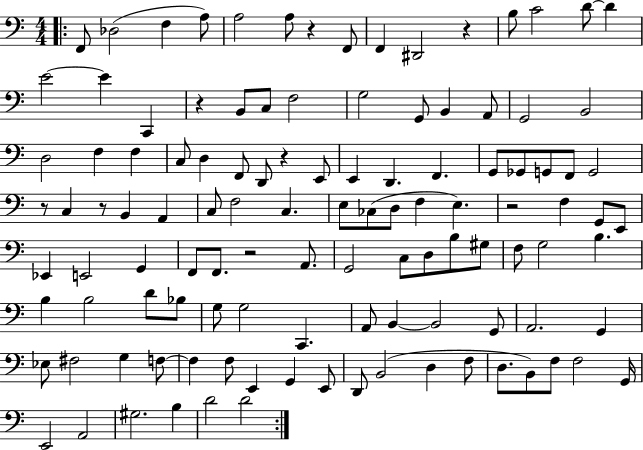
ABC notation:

X:1
T:
M:4/4
L:1/8
K:C clef=bass
|: F,, (_D,4 F,2 A,) | A,4 A, z2 F,, | F,,2 ^D,,4 z2 | B, C4 D- D2 |
E4- E2 C,,2 | z2 B,, C, F,4 | G,4 G,, B,,2 A,, | G,,4 B,,4 |
D,4 F,2 F,2 | C, D,2 F,, D,, z2 E,, | E,,2 D,,3 F,,3 | G,, _G,, =G,, F,, =G,,4 |
z C,2 z B,,2 A,,2 | C, F,4 C,3 | E, (_C, D, F,2 E,3) | z4 F,2 G,, E,, |
_E,,2 =E,,4 G,,2 | F,, F,,3/2 z4 A,,3/2 | G,,4 C, D, B, ^G, | F, G,4 B,3 |
B,2 B,4 D _B, | G, G,4 C,,3 | A,, B,,2- B,,4 G,, | A,,6 G,,2 |
_E, ^F,4 G,2 =F,- | F,2 F, E,,2 G,,2 E,, | D,, (B,,4 D,2 F, | D,3/2 B,,) F, F,4 G,,/2 |
E,,4 A,,4 | ^G,6 B,2 | D4 D4 :|